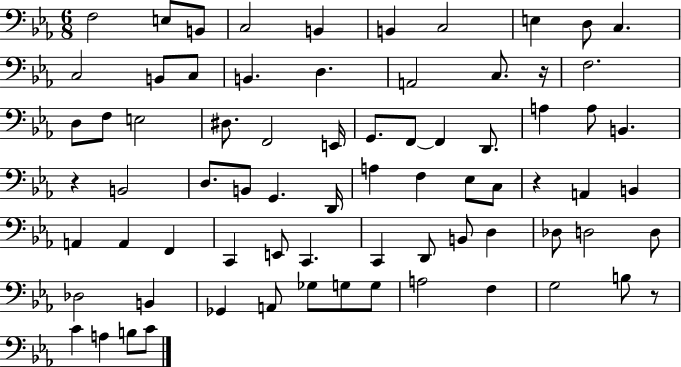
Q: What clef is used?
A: bass